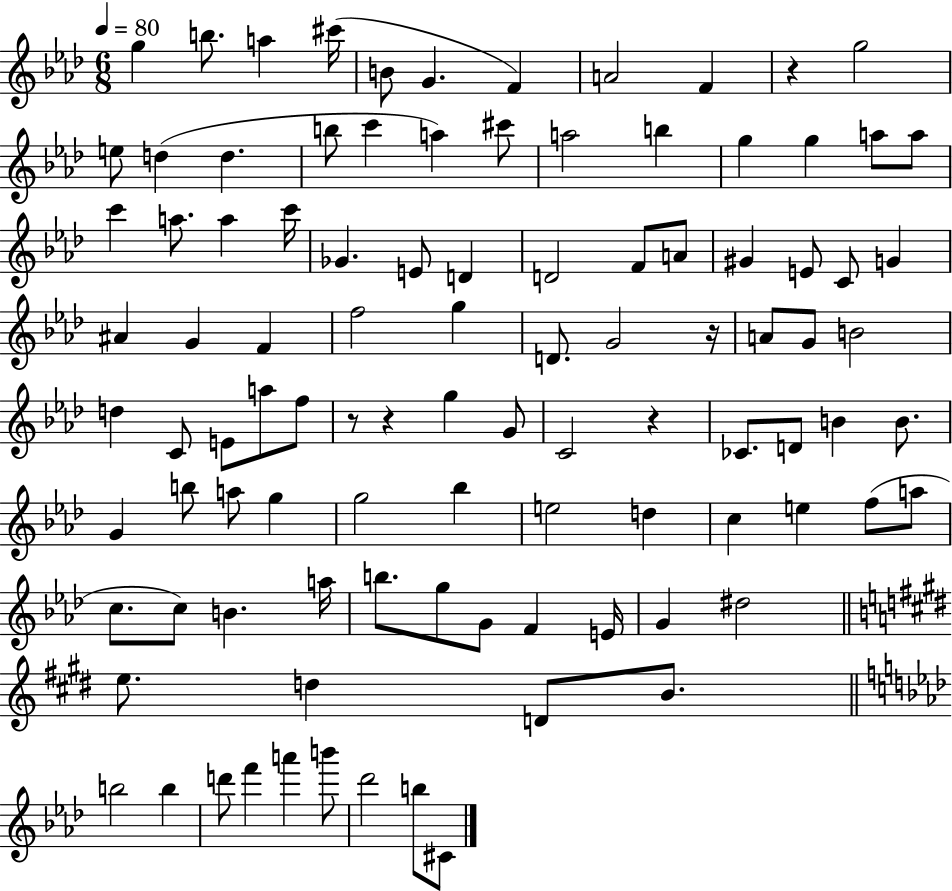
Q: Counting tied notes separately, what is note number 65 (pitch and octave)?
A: Bb5